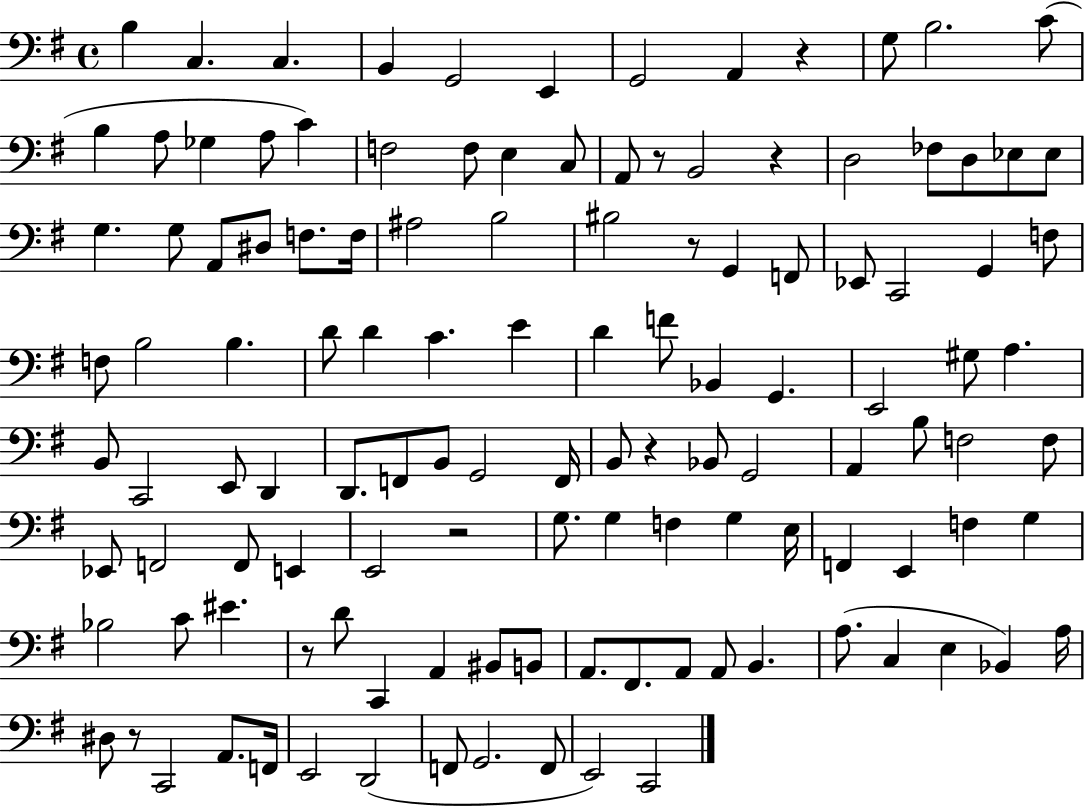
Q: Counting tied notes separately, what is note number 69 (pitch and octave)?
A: A2